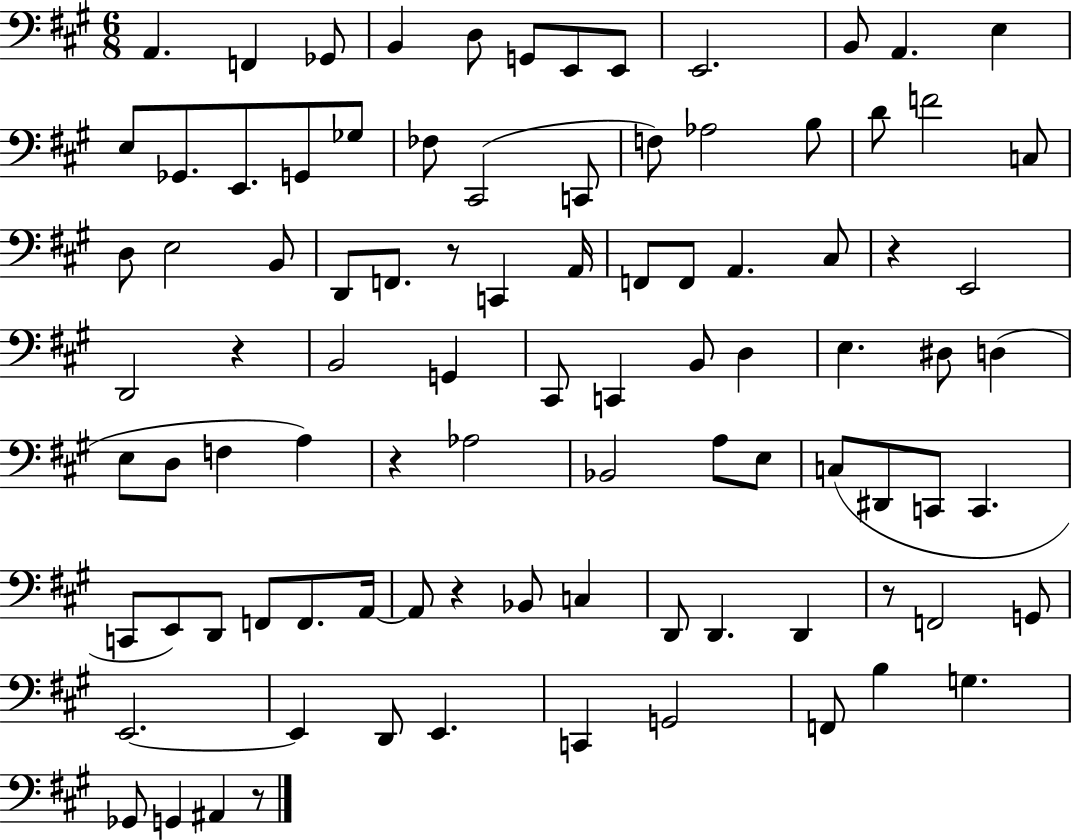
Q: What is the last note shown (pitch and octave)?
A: A#2